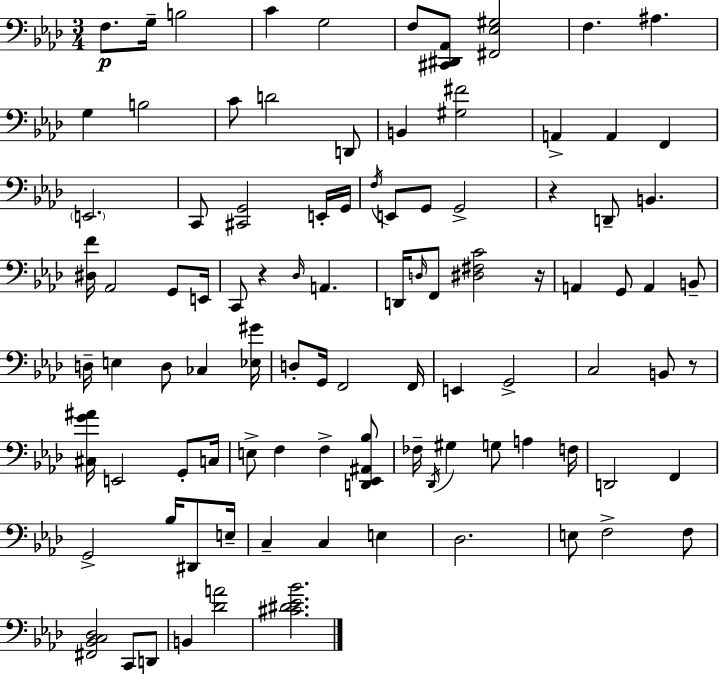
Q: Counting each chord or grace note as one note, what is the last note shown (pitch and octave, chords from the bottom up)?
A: [C#4,D#4,Eb4,Bb4]